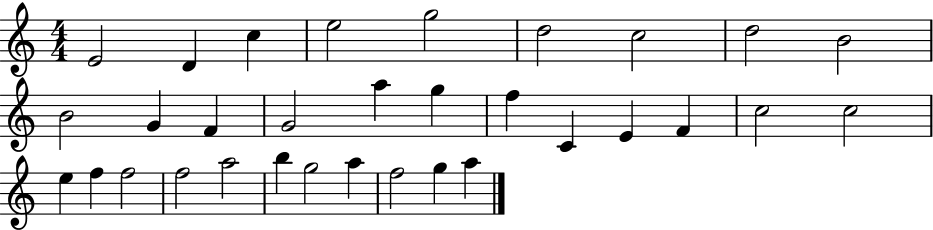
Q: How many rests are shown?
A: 0